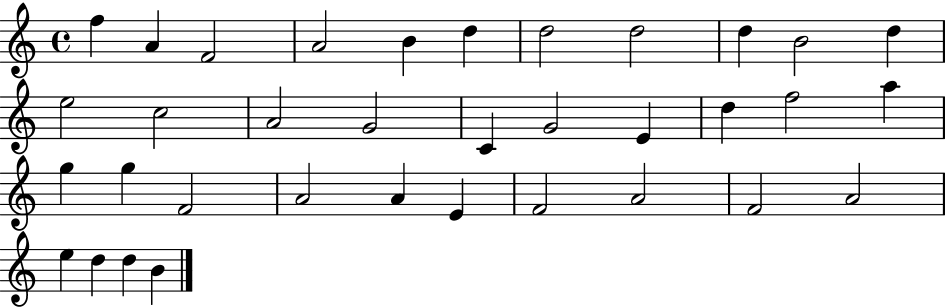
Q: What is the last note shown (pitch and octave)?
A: B4